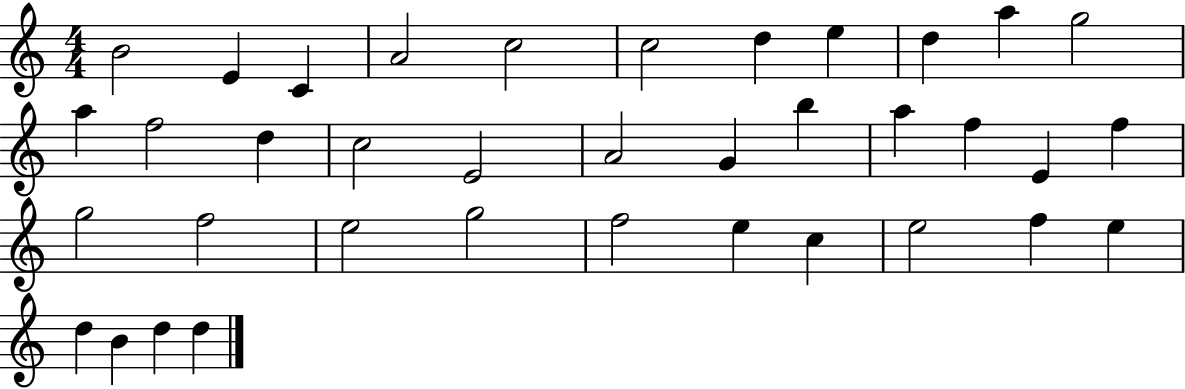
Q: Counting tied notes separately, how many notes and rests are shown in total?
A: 37